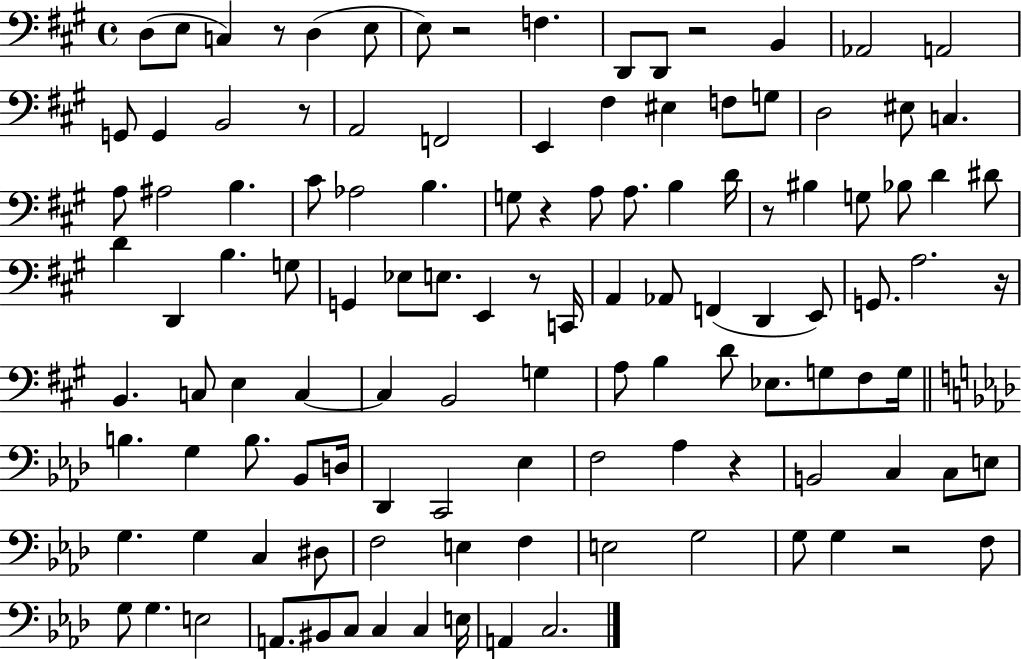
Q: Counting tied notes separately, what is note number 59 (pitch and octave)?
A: C3